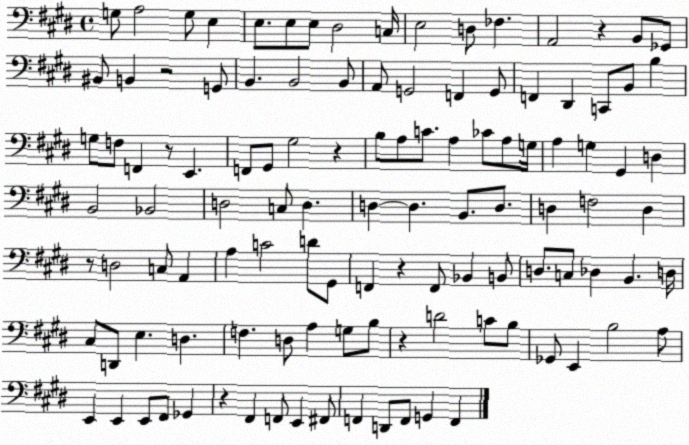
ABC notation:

X:1
T:
M:C
L:1/8
K:E clef=bass
=G, A,4 =G, E,2 | E,3/2 E, E, D,4 =C,/2 | E,4 =D, _F,3 | A,,4 z2 B,, _G,, |
^B,, =B,,2 z4 =G,, | B,,3 B,,4 B,, | A,, =G,,4 =F,,2 =G,, | =F,,2 D,,2 =C,, B,, B,2 |
=G, =F, =F,,2 z E,,3 | =F,, G,, G,4 z2 | B, A, =C3/2 A,2 _C A, =G,/2 | A,2 =G,2 ^G,,2 =D,2 |
B,,4 _B,,4 | =D,4 =C, =D,3 | =D,2- =D,3 B,,3/2 =D,3/2 | =D,2 =F,4 =D,2 |
z =D,4 =C, A,,2 | A,2 =C4 =D G,, | =F,,2 z2 =F,, _B,,2 =B,, | =D,3/2 =C, _D,2 B,,3 =D,/2 |
C, =D,, E,3 =D,3 | =F,3 =D, A,2 =G, B, | z2 =D4 =C B, | _G,, E,,2 B,4 A, |
E,,2 E,,2 E,, F,, _G,,2 | z2 F,,2 =F,, E,,2 ^F,, | =F,,2 =D,, =F,, =G,,2 =F,,2 |]